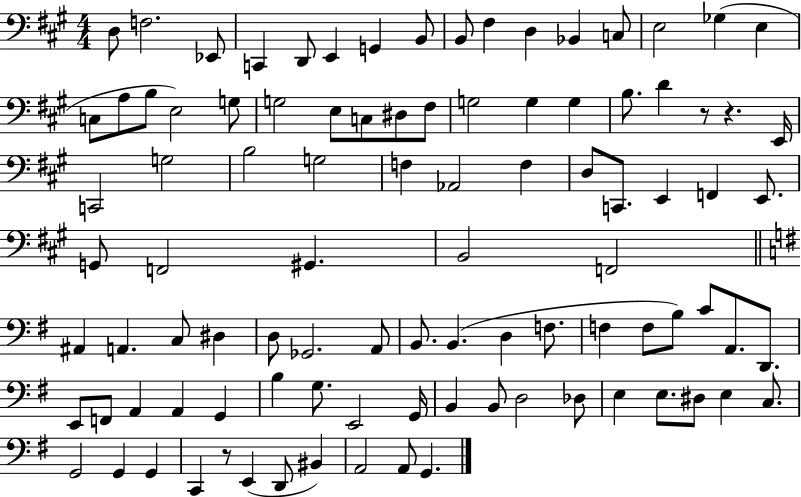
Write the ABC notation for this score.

X:1
T:
M:4/4
L:1/8
K:A clef=bass
D, =F,6 _E,, | =C,,2 D,, E,,2 =G,,2 B,, | B,, F,2 D,2 _B,,2 =C, | E,4 (_G,2 E,2 |
=C, A, B, E,4) =G, | =G,4 E, =C, ^D, F, | =G,4 =G,2 =G,2 | B,3/2 D2 z z3 E,,/2 |
=C,,4 =G,4 | B,4 =G,4 | =F,2 _A,,4 =F,2 | D, =C,,3/2 E,,2 =F,,2 E,,3/2 |
=G,, =F,,4 ^G,,3 | B,,4 =F,,4 ||
K:G clef=bass
^A,,2 =A,,3 C, ^D,2 | D, _G,,6 A,, | B,,3/2 (B,,3 D,2 =F,3/2 | =F,2 =F, B,) C A,,3/2 D,,3/2 |
E,, =F,, A,,2 A,,2 G,,2 | B,2 G,3/2 E,,4 G,,/2 | B,,2 B,, D,4 _D, | E,2 E,3/2 ^D, E,2 C,3/2 |
G,,4 G,,2 G,,2 | C,,2 z (E,,2 D,, ^B,,2) | A,,4 A,, G,,3 |]